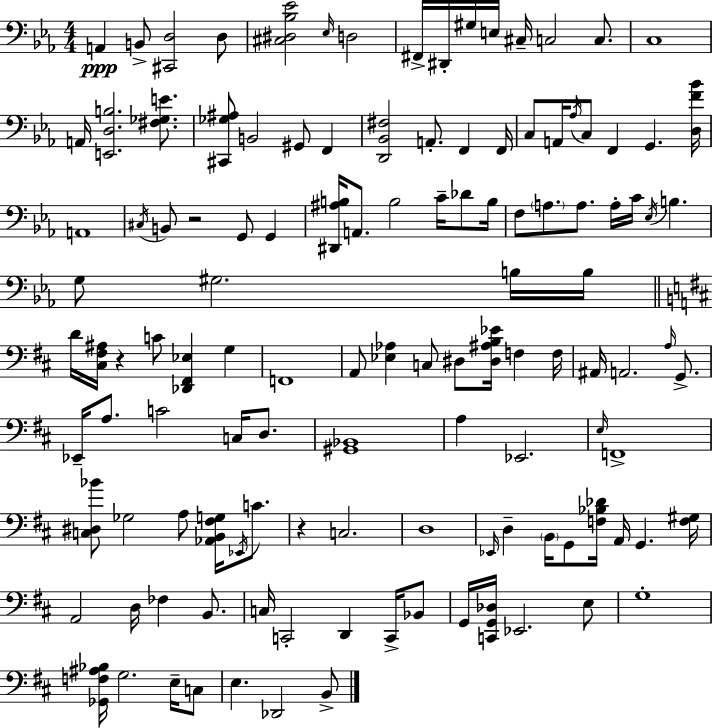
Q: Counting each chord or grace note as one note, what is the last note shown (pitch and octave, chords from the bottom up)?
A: B2